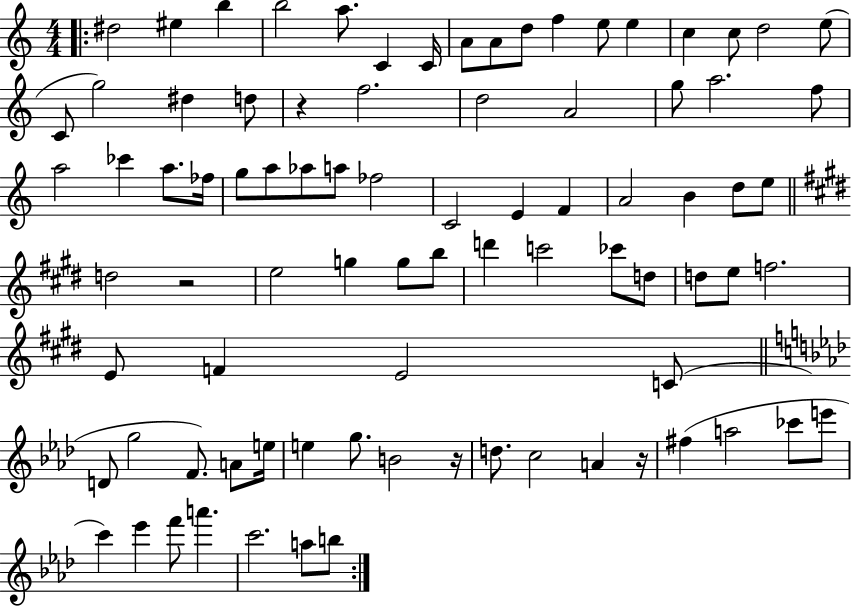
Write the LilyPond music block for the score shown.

{
  \clef treble
  \numericTimeSignature
  \time 4/4
  \key c \major
  \repeat volta 2 { \bar ".|:" dis''2 eis''4 b''4 | b''2 a''8. c'4 c'16 | a'8 a'8 d''8 f''4 e''8 e''4 | c''4 c''8 d''2 e''8( | \break c'8 g''2) dis''4 d''8 | r4 f''2. | d''2 a'2 | g''8 a''2. f''8 | \break a''2 ces'''4 a''8. fes''16 | g''8 a''8 aes''8 a''8 fes''2 | c'2 e'4 f'4 | a'2 b'4 d''8 e''8 | \break \bar "||" \break \key e \major d''2 r2 | e''2 g''4 g''8 b''8 | d'''4 c'''2 ces'''8 d''8 | d''8 e''8 f''2. | \break e'8 f'4 e'2 c'8( | \bar "||" \break \key aes \major d'8 g''2 f'8.) a'8 e''16 | e''4 g''8. b'2 r16 | d''8. c''2 a'4 r16 | fis''4( a''2 ces'''8 e'''8 | \break c'''4) ees'''4 f'''8 a'''4. | c'''2. a''8 b''8 | }
}